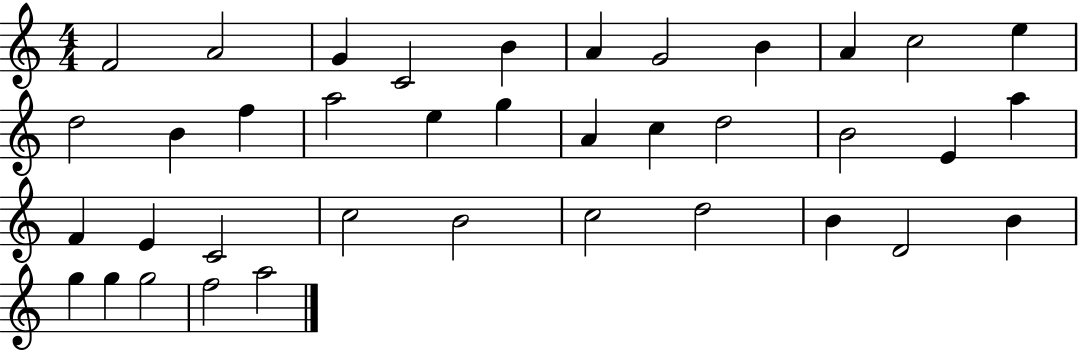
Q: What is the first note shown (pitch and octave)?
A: F4